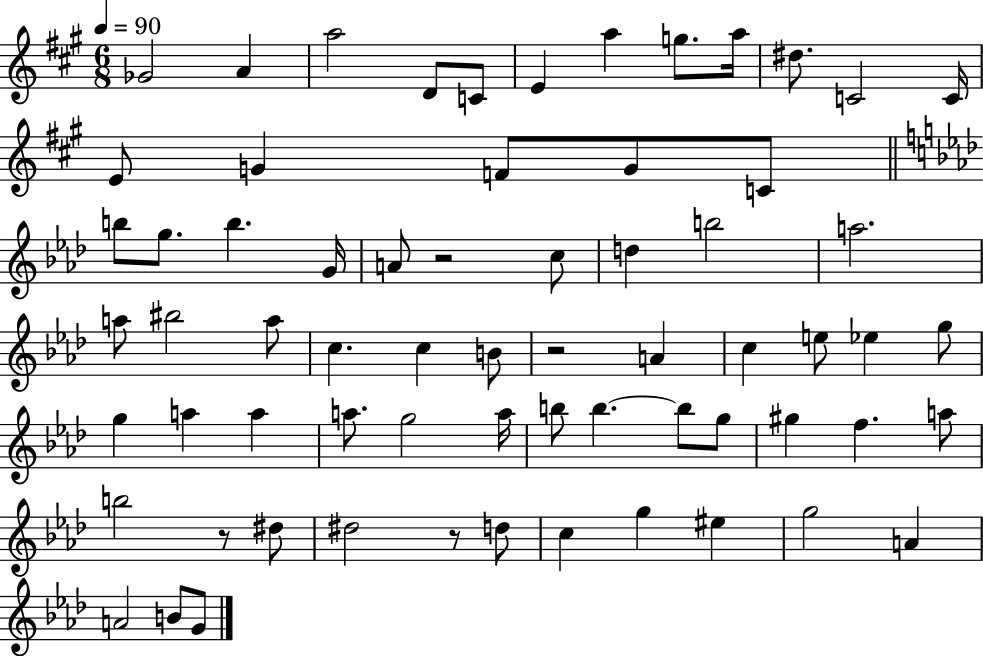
Gb4/h A4/q A5/h D4/e C4/e E4/q A5/q G5/e. A5/s D#5/e. C4/h C4/s E4/e G4/q F4/e G4/e C4/e B5/e G5/e. B5/q. G4/s A4/e R/h C5/e D5/q B5/h A5/h. A5/e B#5/h A5/e C5/q. C5/q B4/e R/h A4/q C5/q E5/e Eb5/q G5/e G5/q A5/q A5/q A5/e. G5/h A5/s B5/e B5/q. B5/e G5/e G#5/q F5/q. A5/e B5/h R/e D#5/e D#5/h R/e D5/e C5/q G5/q E#5/q G5/h A4/q A4/h B4/e G4/e